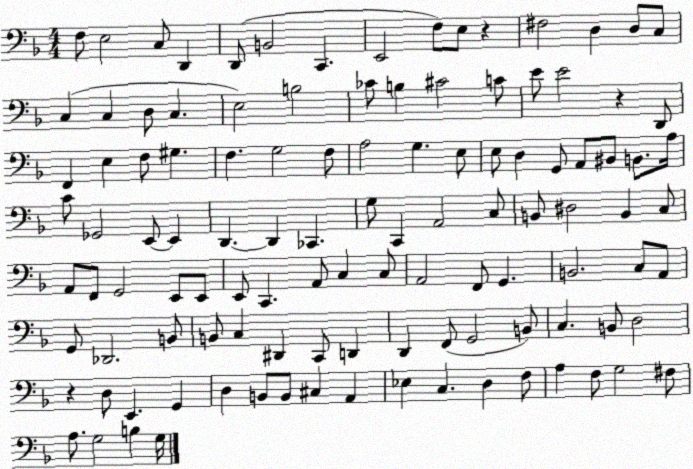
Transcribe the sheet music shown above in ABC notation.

X:1
T:
M:4/4
L:1/8
K:F clef=bass
F, E,4 C, D,,2 | (D,, =B,,4 C,,3 | E,,4 F,) E, z2 | ^F,4 D,2 D, C, |
(C,2 C,2 D, C,3 | E,4) =B,4 | _C =B,2 ^C4 =C | E E4 z2 D,, |
F,,2 E,2 F, ^G,3 | F,3 G,4 F, | A,4 G,3 E, | E, D,2 G,, A,, ^B,, =B,,3/2 A,/2 |
C _G,,4 E,,- E,,2 | D,,3- D,,2 _C,,3 | G, C,,2 A,,4 C, | =B,, ^D,4 =B,,2 C, |
A,, F,, G,,4 E,, E,, | E,, C,,3 A,, C,2 C, | A,,4 F,, G,,3 | =B,,6 C, A,, |
G,, _D,,6 =B,, | =B,, C,2 ^D,,2 C,, =D,,2 | D,,2 (F,, G,,4 =B,,) | C,3 =B,, D,4 |
z2 D, E,,3 G,,2 | D,2 =B,, =B,, ^C,2 A,,2 | _E,2 C,3 D,2 F, | A,2 F, G,4 ^F, |
A,3/2 G,4 =B,2 G,/2 |]